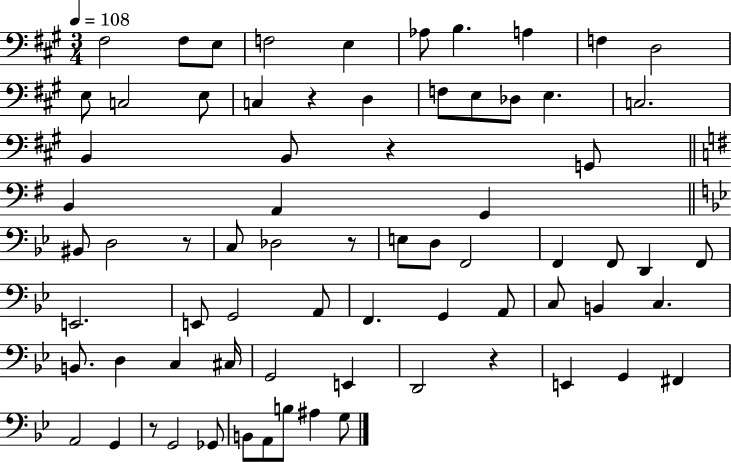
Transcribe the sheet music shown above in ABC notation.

X:1
T:
M:3/4
L:1/8
Q:1/4=108
K:A clef=bass
F,4 F, E, | =F,4 E,2 | _A, B,3 =A,2 | =F,2 D,4 |
E, =C,4 E, | =C,2 z2 D,2 | =F, E, _D, E,3 | =C,6 |
B,,2 B,, z2 =G,, ||
K:G clef=bass
B,,2 A,,2 G,,2 ||
K:Gm clef=bass
^B,, D,4 z | C, _D,4 z | =E, D, F,,4 | F,,2 F,, D,,2 F,, |
=E,,6 | =E,, G,,4 A,, | F,,3 G,,2 A,, | C, =B,,2 C,3 |
=B,,3/2 D,2 C,2 ^C,/2 | G,,4 =E,,2 | D,,4 z2 | =E,,2 G,,2 ^F,,2 |
A,,4 G,,2 | z G,,4 _G,, | =B,, A,, =B, ^A,2 G, |]